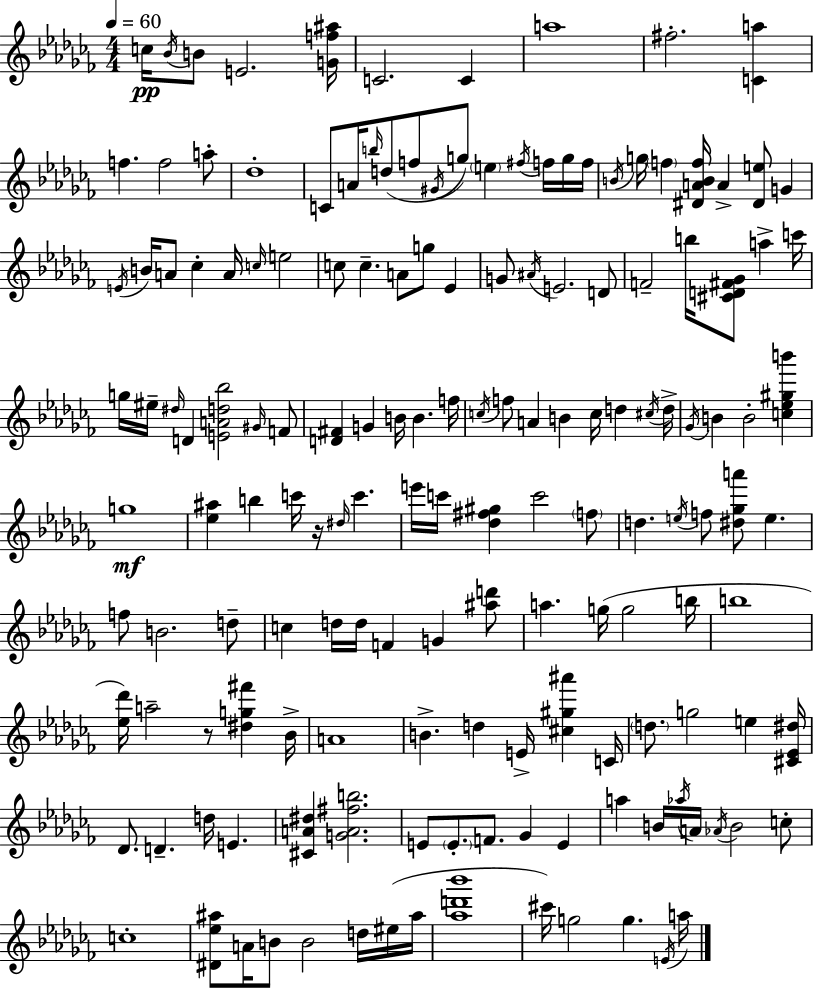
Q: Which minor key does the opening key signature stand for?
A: Ab minor